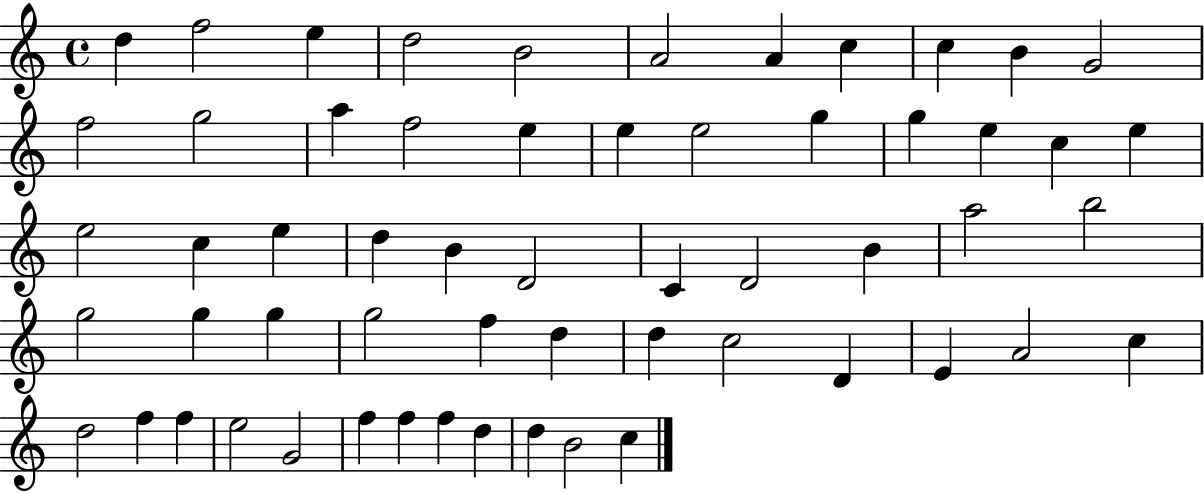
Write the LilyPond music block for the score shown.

{
  \clef treble
  \time 4/4
  \defaultTimeSignature
  \key c \major
  d''4 f''2 e''4 | d''2 b'2 | a'2 a'4 c''4 | c''4 b'4 g'2 | \break f''2 g''2 | a''4 f''2 e''4 | e''4 e''2 g''4 | g''4 e''4 c''4 e''4 | \break e''2 c''4 e''4 | d''4 b'4 d'2 | c'4 d'2 b'4 | a''2 b''2 | \break g''2 g''4 g''4 | g''2 f''4 d''4 | d''4 c''2 d'4 | e'4 a'2 c''4 | \break d''2 f''4 f''4 | e''2 g'2 | f''4 f''4 f''4 d''4 | d''4 b'2 c''4 | \break \bar "|."
}